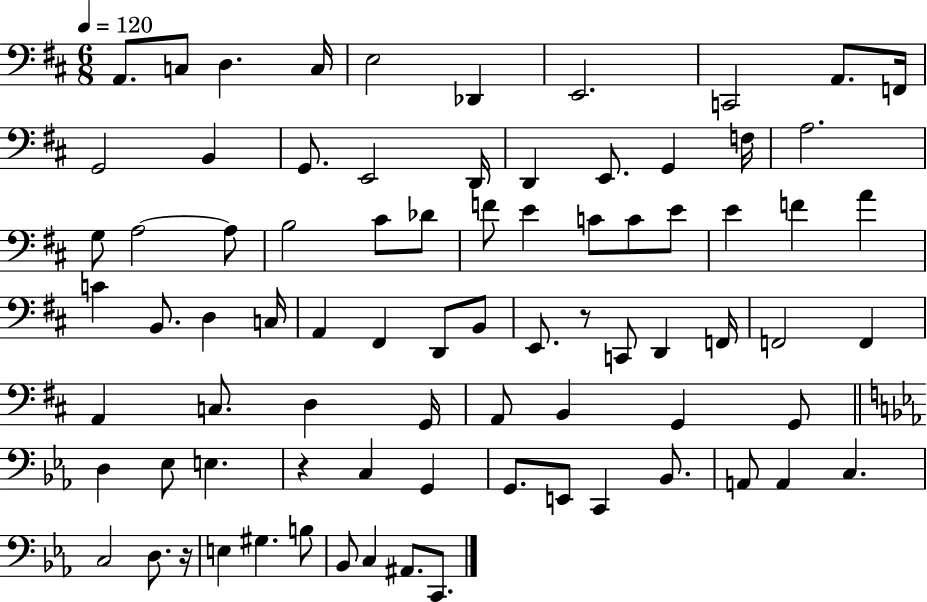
{
  \clef bass
  \numericTimeSignature
  \time 6/8
  \key d \major
  \tempo 4 = 120
  a,8. c8 d4. c16 | e2 des,4 | e,2. | c,2 a,8. f,16 | \break g,2 b,4 | g,8. e,2 d,16 | d,4 e,8. g,4 f16 | a2. | \break g8 a2~ a8 | b2 cis'8 des'8 | f'8 e'4 c'8 c'8 e'8 | e'4 f'4 a'4 | \break c'4 b,8. d4 c16 | a,4 fis,4 d,8 b,8 | e,8. r8 c,8 d,4 f,16 | f,2 f,4 | \break a,4 c8. d4 g,16 | a,8 b,4 g,4 g,8 | \bar "||" \break \key ees \major d4 ees8 e4. | r4 c4 g,4 | g,8. e,8 c,4 bes,8. | a,8 a,4 c4. | \break c2 d8. r16 | e4 gis4. b8 | bes,8 c4 ais,8. c,8. | \bar "|."
}